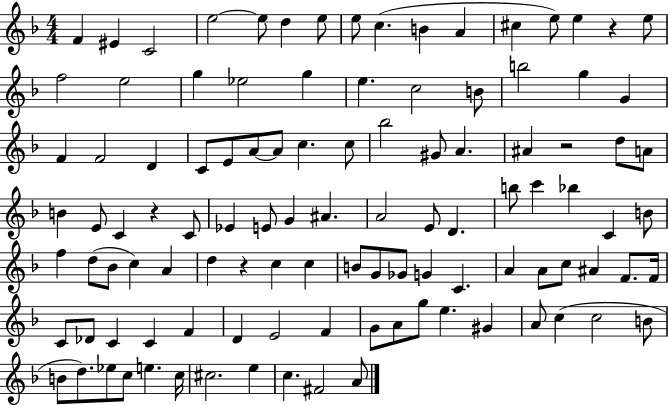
{
  \clef treble
  \numericTimeSignature
  \time 4/4
  \key f \major
  f'4 eis'4 c'2 | e''2~ e''8 d''4 e''8 | e''8 c''4.( b'4 a'4 | cis''4 e''8) e''4 r4 e''8 | \break f''2 e''2 | g''4 ees''2 g''4 | e''4. c''2 b'8 | b''2 g''4 g'4 | \break f'4 f'2 d'4 | c'8 e'8 a'8~ a'8 c''4. c''8 | bes''2 gis'8 a'4. | ais'4 r2 d''8 a'8 | \break b'4 e'8 c'4 r4 c'8 | ees'4 e'8 g'4 ais'4. | a'2 e'8 d'4. | b''8 c'''4 bes''4 c'4 b'8 | \break f''4 d''8( bes'8 c''4) a'4 | d''4 r4 c''4 c''4 | b'8 g'8 ges'8 g'4 c'4. | a'4 a'8 c''8 ais'4 f'8. f'16 | \break c'8 des'8 c'4 c'4 f'4 | d'4 e'2 f'4 | g'8 a'8 g''8 e''4. gis'4 | a'8 c''4( c''2 b'8 | \break b'8 d''8.) ees''8 c''8 e''4. c''16 | cis''2. e''4 | c''4. fis'2 a'8 | \bar "|."
}